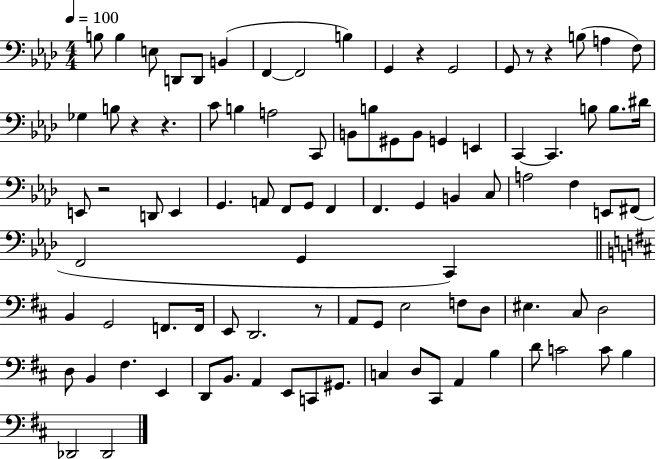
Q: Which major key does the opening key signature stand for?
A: Ab major